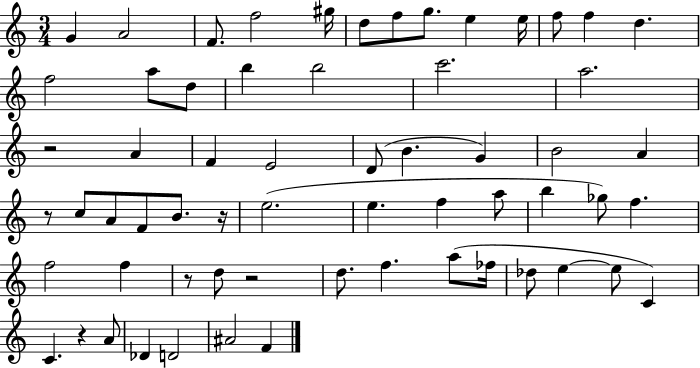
{
  \clef treble
  \numericTimeSignature
  \time 3/4
  \key c \major
  g'4 a'2 | f'8. f''2 gis''16 | d''8 f''8 g''8. e''4 e''16 | f''8 f''4 d''4. | \break f''2 a''8 d''8 | b''4 b''2 | c'''2. | a''2. | \break r2 a'4 | f'4 e'2 | d'8( b'4. g'4) | b'2 a'4 | \break r8 c''8 a'8 f'8 b'8. r16 | e''2.( | e''4. f''4 a''8 | b''4 ges''8) f''4. | \break f''2 f''4 | r8 d''8 r2 | d''8. f''4. a''8( fes''16 | des''8 e''4~ e''8 c'4) | \break c'4. r4 a'8 | des'4 d'2 | ais'2 f'4 | \bar "|."
}